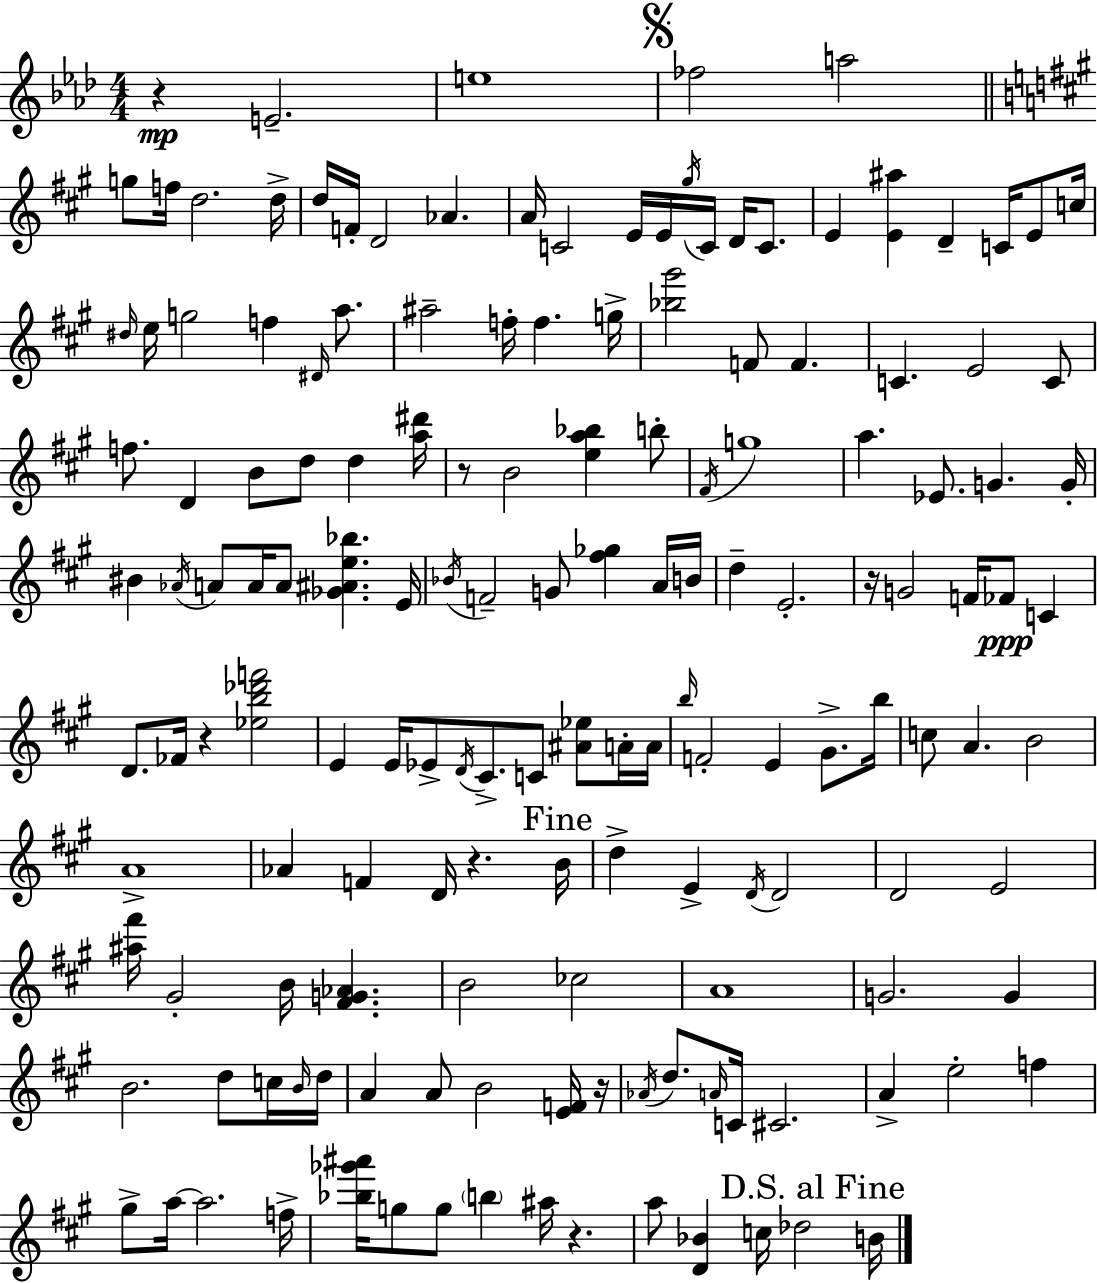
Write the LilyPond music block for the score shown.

{
  \clef treble
  \numericTimeSignature
  \time 4/4
  \key f \minor
  r4\mp e'2.-- | e''1 | \mark \markup { \musicglyph "scripts.segno" } fes''2 a''2 | \bar "||" \break \key a \major g''8 f''16 d''2. d''16-> | d''16 f'16-. d'2 aes'4. | a'16 c'2 e'16 e'16 \acciaccatura { gis''16 } c'16 d'16 c'8. | e'4 <e' ais''>4 d'4-- c'16 e'8 c''16 | \break \grace { dis''16 } e''16 g''2 f''4 \grace { dis'16 } a''8. | ais''2-- f''16-. f''4. g''16-> | <bes'' gis'''>2 f'8 f'4. | c'4. e'2 c'8 | \break f''8. d'4 b'8 d''8 d''4 <a'' dis'''>16 | r8 b'2 <e'' a'' bes''>4 b''8-. | \acciaccatura { fis'16 } g''1 | a''4. ees'8. g'4. g'16-. | \break bis'4 \acciaccatura { aes'16 } a'8 a'16 a'8 <ges' ais' e'' bes''>4. e'16 | \acciaccatura { bes'16 } f'2-- g'8 <fis'' ges''>4 a'16 b'16 | d''4-- e'2.-. | r16 g'2 f'16 fes'8\ppp c'4 | \break d'8. fes'16 r4 <ees'' b'' des''' f'''>2 | e'4 e'16 ees'8-> \acciaccatura { d'16 } cis'8.-> c'8 <ais' ees''>8 a'16-. a'16 | \grace { b''16 } f'2-. e'4 gis'8.-> b''16 | c''8 a'4. b'2 | \break a'1-> | aes'4 f'4 d'16 r4. b'16 | \once \override Score.RehearsalMark.break-visibility = #begin-of-line-invisible \once \override Score.RehearsalMark.self-alignment-X = #RIGHT \mark "Fine" d''4-> e'4-> \acciaccatura { d'16 } d'2 | d'2 e'2 | \break <ais'' fis'''>16 gis'2-. b'16 <fis' g' aes'>4. | b'2 ces''2 | a'1 | g'2. g'4 | \break b'2. d''8 c''16 \grace { b'16 } d''16 | a'4 a'8 b'2 <e' f'>16 r16 | \acciaccatura { aes'16 } d''8. \grace { a'16 } c'16 cis'2. | a'4-> e''2-. f''4 | \break gis''8-> a''16~ a''2. f''16-> | <bes'' ges''' ais'''>16 g''8 g''8 \parenthesize b''4 ais''16 r4. | a''8 <d' bes'>4 c''16 des''2 b'16 | \once \override Score.RehearsalMark.break-visibility = #begin-of-line-invisible \once \override Score.RehearsalMark.self-alignment-X = #RIGHT \mark "D.S. al Fine" \bar "|."
}